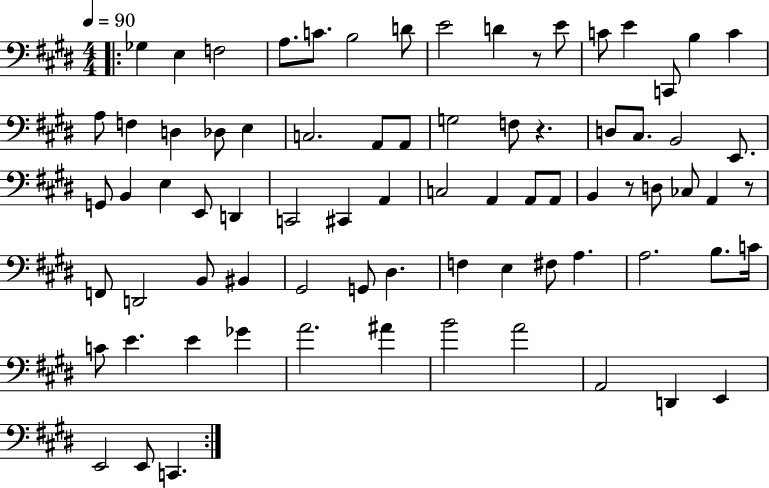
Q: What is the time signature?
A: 4/4